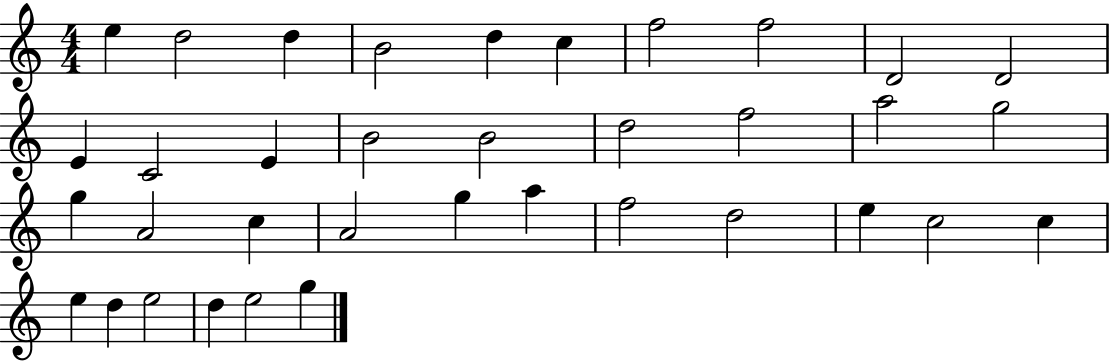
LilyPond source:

{
  \clef treble
  \numericTimeSignature
  \time 4/4
  \key c \major
  e''4 d''2 d''4 | b'2 d''4 c''4 | f''2 f''2 | d'2 d'2 | \break e'4 c'2 e'4 | b'2 b'2 | d''2 f''2 | a''2 g''2 | \break g''4 a'2 c''4 | a'2 g''4 a''4 | f''2 d''2 | e''4 c''2 c''4 | \break e''4 d''4 e''2 | d''4 e''2 g''4 | \bar "|."
}